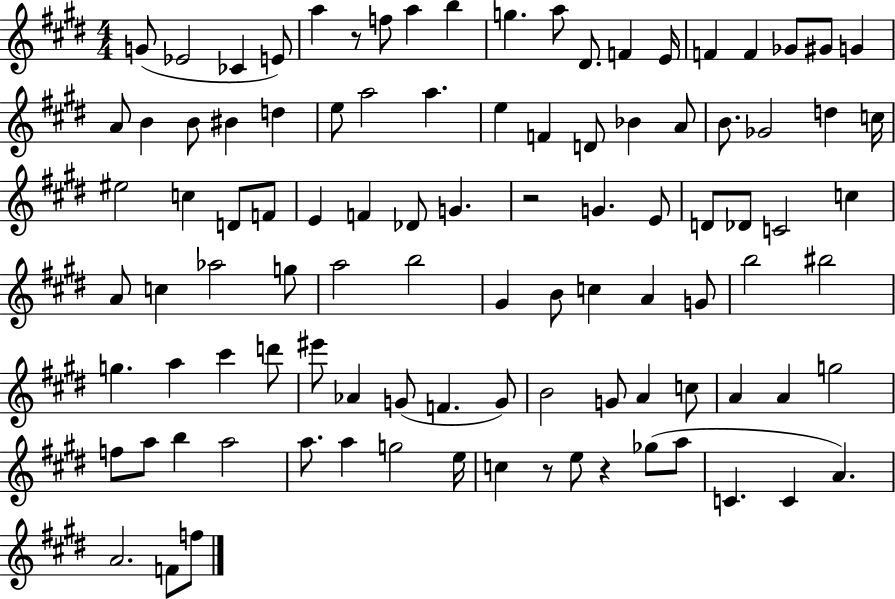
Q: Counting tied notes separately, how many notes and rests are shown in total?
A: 100